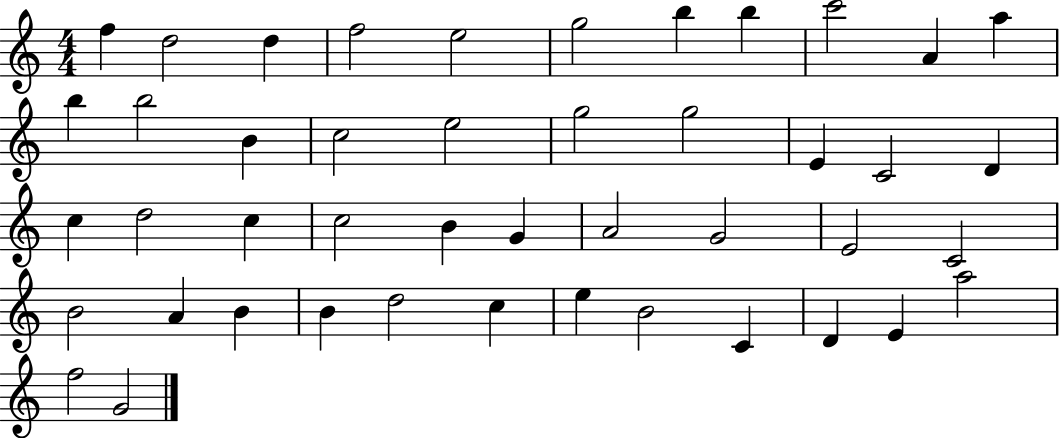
F5/q D5/h D5/q F5/h E5/h G5/h B5/q B5/q C6/h A4/q A5/q B5/q B5/h B4/q C5/h E5/h G5/h G5/h E4/q C4/h D4/q C5/q D5/h C5/q C5/h B4/q G4/q A4/h G4/h E4/h C4/h B4/h A4/q B4/q B4/q D5/h C5/q E5/q B4/h C4/q D4/q E4/q A5/h F5/h G4/h